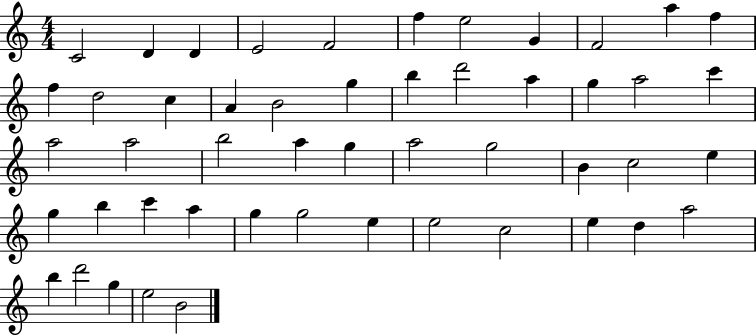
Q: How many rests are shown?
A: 0